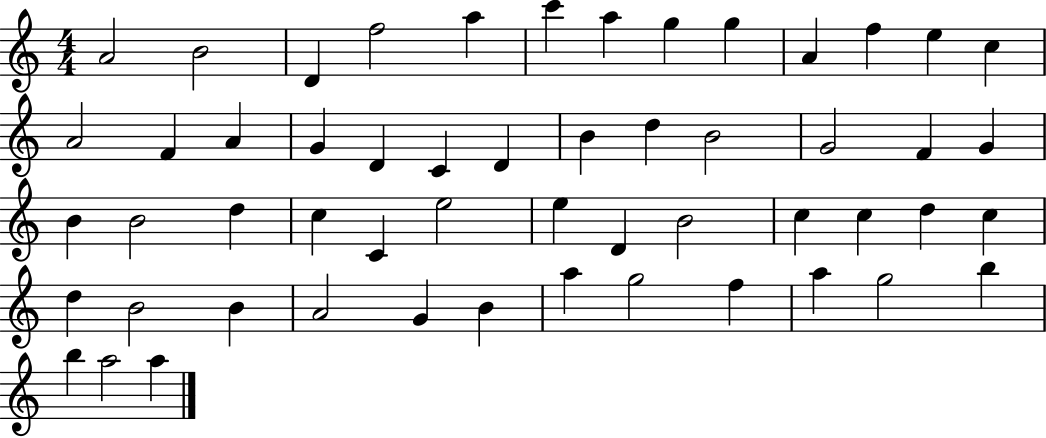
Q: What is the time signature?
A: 4/4